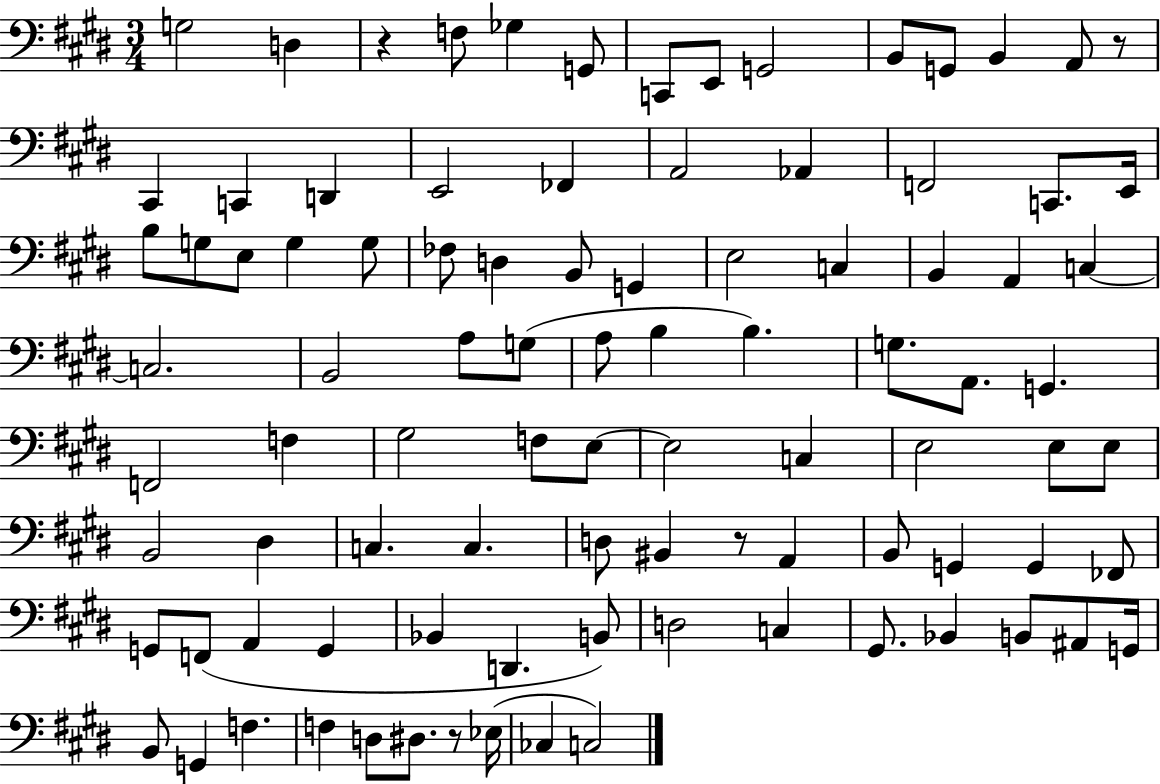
X:1
T:
M:3/4
L:1/8
K:E clef=bass
=G,4 =D,2 | z2 =F, _G,2 =G,, | =C,, E,, =G,,4 | B,, =G,, B,,2 A,, z |
C,,2 =C,,2 =D,,2 | E,,4 _F,,2 | A,,4 _A,,2 | =F,,4 =C,,3/2 E,,/2 |
B, =G, E, =G,2 =G, | _F, =D,2 B,, =G,,2 | E,4 =C,2 | B,,2 A,,2 =C,2- |
=C,6 | B,,4 A, (=G, | A, B,2 B,3) | =G,3/2 A,,3/2 =G,,3 |
=F,,4 =F,2 | G,4 =F, E,- | E,4 =C,2 | E,4 E, E, |
B,,4 D,2 | =C,3 =C,3 | =D, ^B,,2 z A,,2 | B,, =G,,2 =G,,2 _F,, |
=G,, (=F,, A,,2 =G,,2 | _B,,2 =D,,3 =B,,) | =D,4 =C,2 | G,,3/2 _B,,2 =B,, ^A,, =G,,/2 |
B,, =G,,2 =F,3 | =F,2 =D, ^D,3/2 z (_E,/2 | _C,2 =C,4) |]